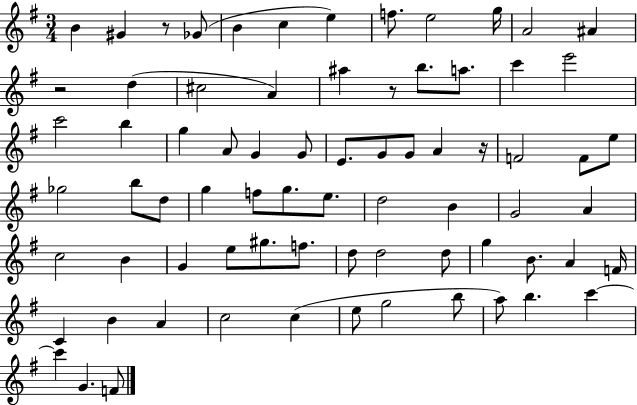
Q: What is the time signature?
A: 3/4